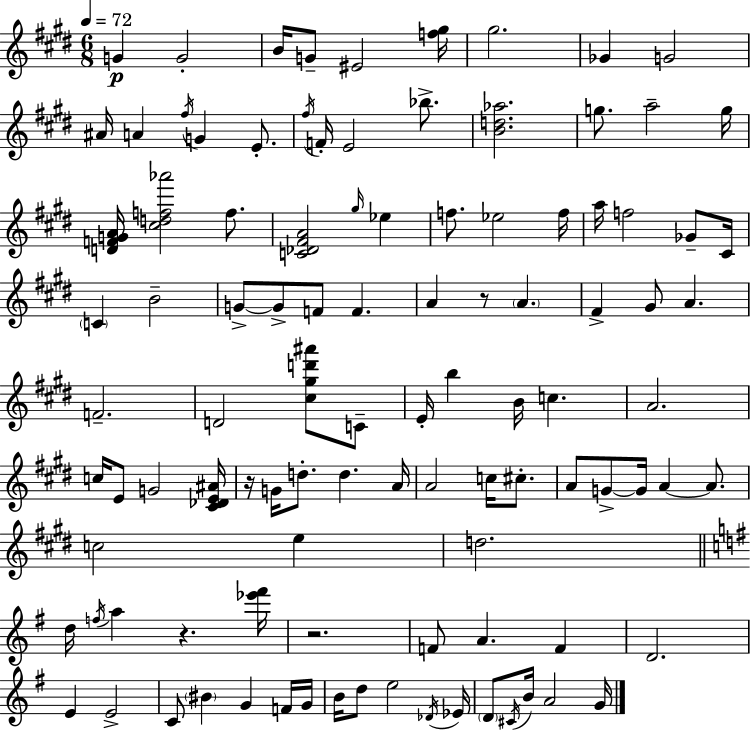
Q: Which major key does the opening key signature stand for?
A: E major